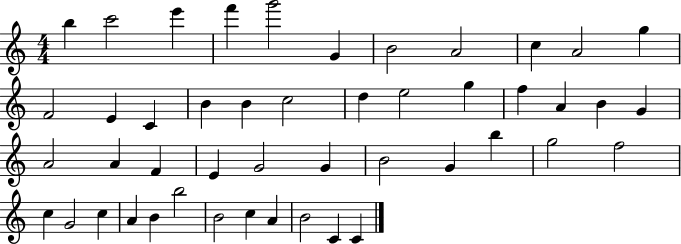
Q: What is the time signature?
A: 4/4